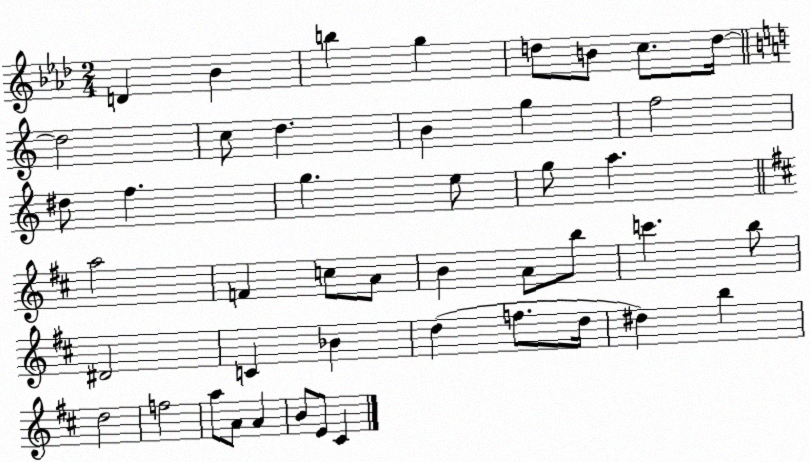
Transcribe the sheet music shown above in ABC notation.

X:1
T:
M:2/4
L:1/8
K:Ab
=D2 B2 | =b2 g2 | =d =B c3/2 =d/2- ||
K:Am
d4 | c d3 | B2 g2 | f4 |
^d f3 | g3 e | g a3 ||
K:Bm
a4 | =F2 =c A | B2 A b | =c'3 b |
^D4 | =C2 _B2 | (d2 =f3/2 d/2 | ^d2) b2 |
d4 | =f4 | a A A2 | B E C2 |]